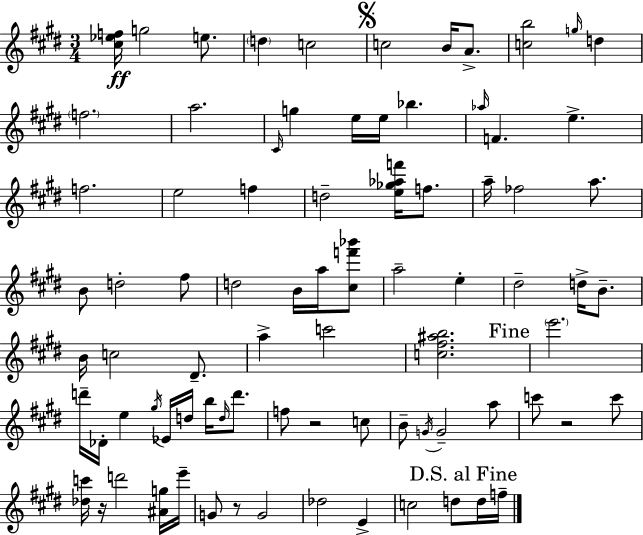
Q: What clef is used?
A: treble